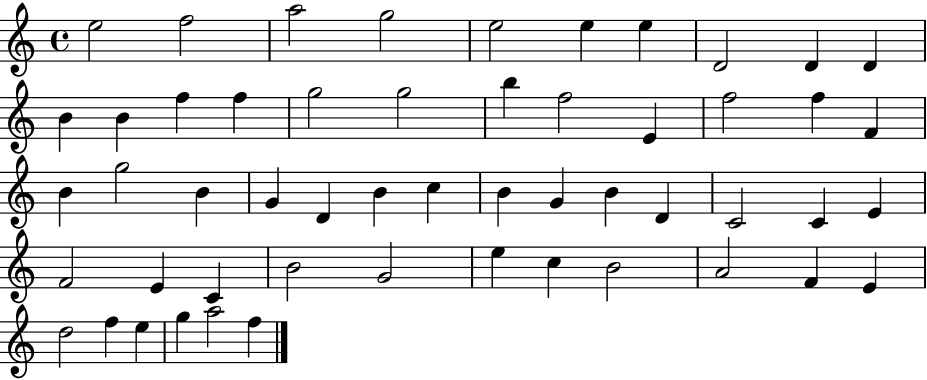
{
  \clef treble
  \time 4/4
  \defaultTimeSignature
  \key c \major
  e''2 f''2 | a''2 g''2 | e''2 e''4 e''4 | d'2 d'4 d'4 | \break b'4 b'4 f''4 f''4 | g''2 g''2 | b''4 f''2 e'4 | f''2 f''4 f'4 | \break b'4 g''2 b'4 | g'4 d'4 b'4 c''4 | b'4 g'4 b'4 d'4 | c'2 c'4 e'4 | \break f'2 e'4 c'4 | b'2 g'2 | e''4 c''4 b'2 | a'2 f'4 e'4 | \break d''2 f''4 e''4 | g''4 a''2 f''4 | \bar "|."
}